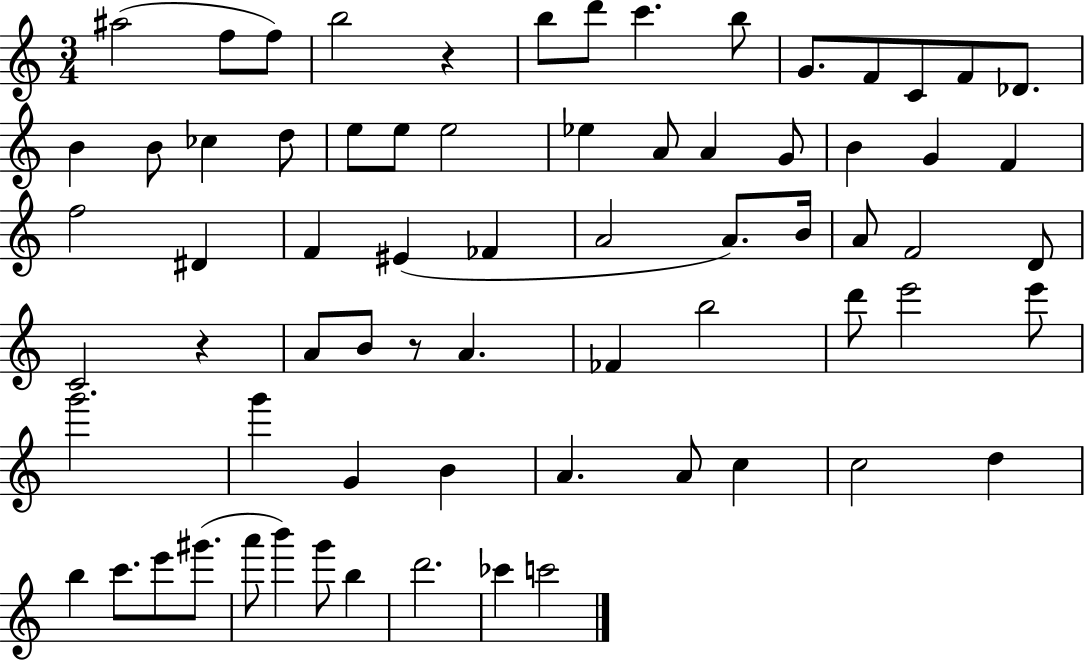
A#5/h F5/e F5/e B5/h R/q B5/e D6/e C6/q. B5/e G4/e. F4/e C4/e F4/e Db4/e. B4/q B4/e Cb5/q D5/e E5/e E5/e E5/h Eb5/q A4/e A4/q G4/e B4/q G4/q F4/q F5/h D#4/q F4/q E#4/q Fb4/q A4/h A4/e. B4/s A4/e F4/h D4/e C4/h R/q A4/e B4/e R/e A4/q. Fb4/q B5/h D6/e E6/h E6/e G6/h. G6/q G4/q B4/q A4/q. A4/e C5/q C5/h D5/q B5/q C6/e. E6/e G#6/e. A6/e B6/q G6/e B5/q D6/h. Cb6/q C6/h